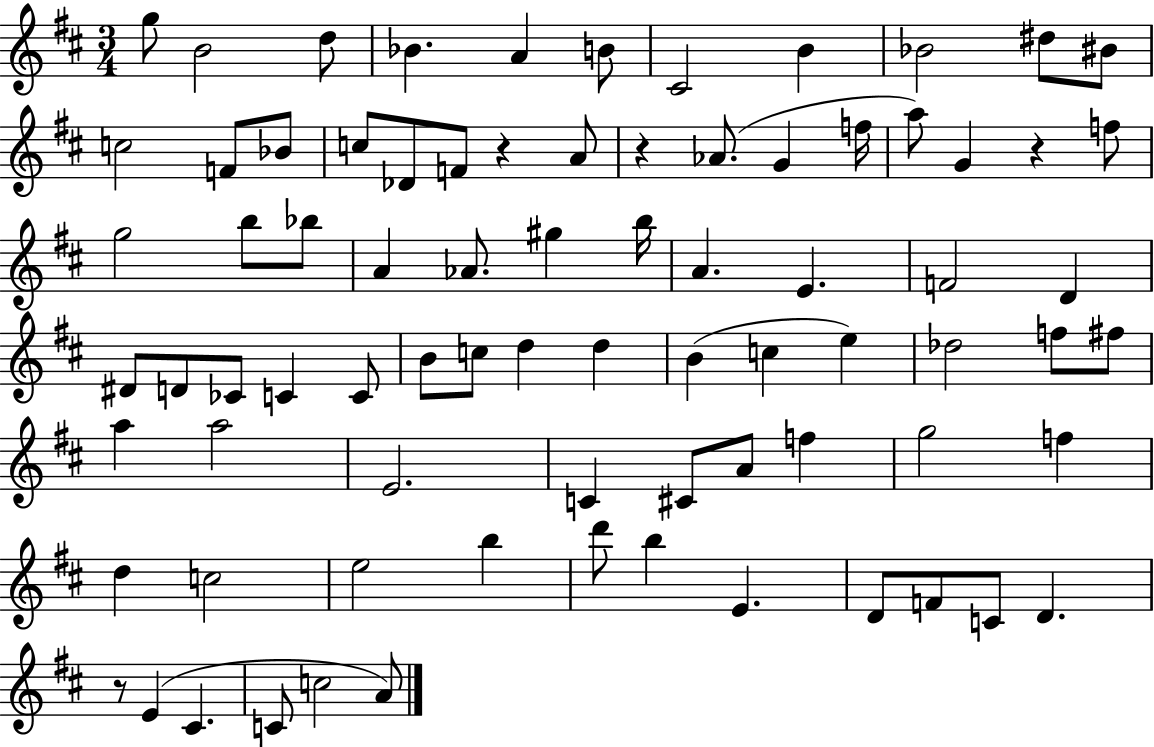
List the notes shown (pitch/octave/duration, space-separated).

G5/e B4/h D5/e Bb4/q. A4/q B4/e C#4/h B4/q Bb4/h D#5/e B#4/e C5/h F4/e Bb4/e C5/e Db4/e F4/e R/q A4/e R/q Ab4/e. G4/q F5/s A5/e G4/q R/q F5/e G5/h B5/e Bb5/e A4/q Ab4/e. G#5/q B5/s A4/q. E4/q. F4/h D4/q D#4/e D4/e Cb4/e C4/q C4/e B4/e C5/e D5/q D5/q B4/q C5/q E5/q Db5/h F5/e F#5/e A5/q A5/h E4/h. C4/q C#4/e A4/e F5/q G5/h F5/q D5/q C5/h E5/h B5/q D6/e B5/q E4/q. D4/e F4/e C4/e D4/q. R/e E4/q C#4/q. C4/e C5/h A4/e